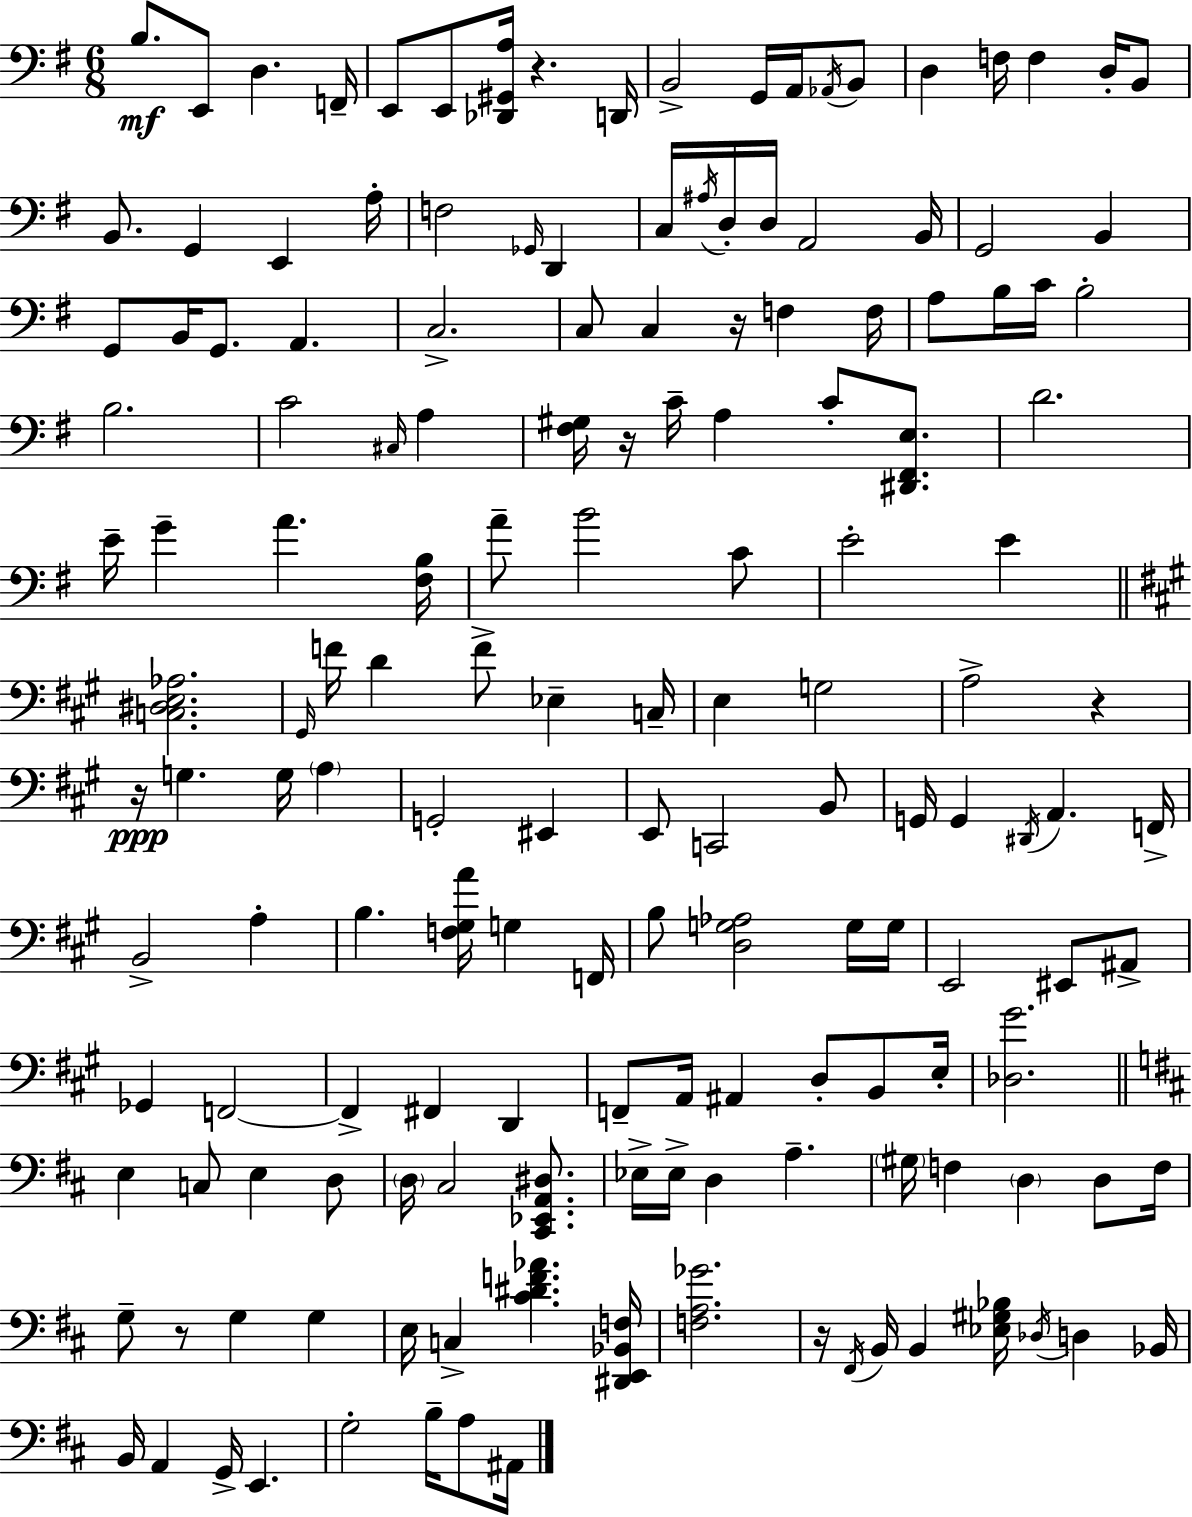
B3/e. E2/e D3/q. F2/s E2/e E2/e [Db2,G#2,A3]/s R/q. D2/s B2/h G2/s A2/s {Ab2/s} B2/e D3/q F3/s F3/q D3/s B2/e B2/e. G2/q E2/q A3/s F3/h {Gb2/s} D2/q C3/s {A#3/s} D3/s D3/s A2/h B2/s G2/h B2/q G2/e B2/s G2/e. A2/q. C3/h. C3/e C3/q R/s F3/q F3/s A3/e B3/s C4/s B3/h B3/h. C4/h {C#3/s} A3/q [F#3,G#3]/s R/s C4/s A3/q C4/e [D#2,F#2,E3]/e. D4/h. E4/s G4/q A4/q. [F#3,B3]/s A4/e B4/h C4/e E4/h E4/q [C3,D#3,E3,Ab3]/h. {G#2/s} F4/s D4/q F4/e Eb3/q C3/s E3/q G3/h A3/h R/q R/s G3/q. G3/s A3/q G2/h E#2/q E2/e C2/h B2/e G2/s G2/q {D#2/s} A2/q. F2/s B2/h A3/q B3/q. [F3,G#3,A4]/s G3/q F2/s B3/e [D3,G3,Ab3]/h G3/s G3/s E2/h E#2/e A#2/e Gb2/q F2/h F2/q F#2/q D2/q F2/e A2/s A#2/q D3/e B2/e E3/s [Db3,G#4]/h. E3/q C3/e E3/q D3/e D3/s C#3/h [C#2,Eb2,A2,D#3]/e. Eb3/s Eb3/s D3/q A3/q. G#3/s F3/q D3/q D3/e F3/s G3/e R/e G3/q G3/q E3/s C3/q [C#4,D#4,F4,Ab4]/q. [D#2,E2,Bb2,F3]/s [F3,A3,Gb4]/h. R/s {F#2/s} B2/s B2/q [Eb3,G#3,Bb3]/s {Db3/s} D3/q Bb2/s B2/s A2/q G2/s E2/q. G3/h B3/s A3/e A#2/s